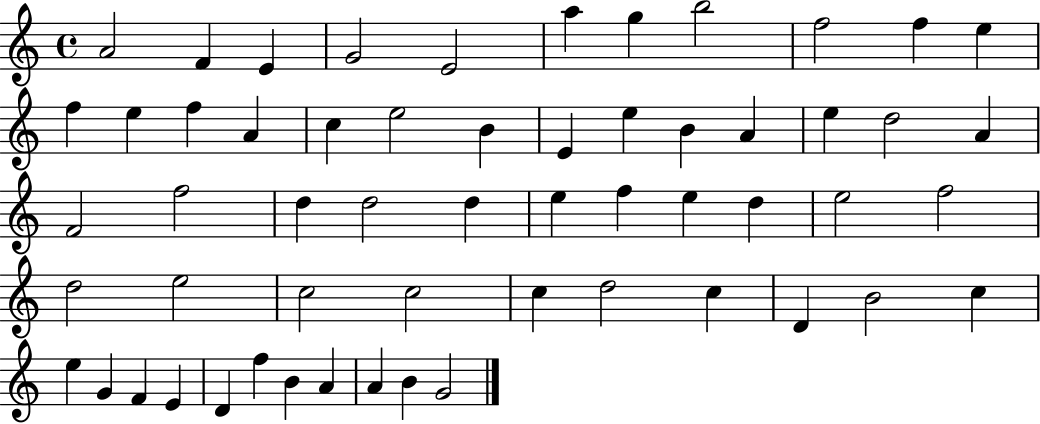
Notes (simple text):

A4/h F4/q E4/q G4/h E4/h A5/q G5/q B5/h F5/h F5/q E5/q F5/q E5/q F5/q A4/q C5/q E5/h B4/q E4/q E5/q B4/q A4/q E5/q D5/h A4/q F4/h F5/h D5/q D5/h D5/q E5/q F5/q E5/q D5/q E5/h F5/h D5/h E5/h C5/h C5/h C5/q D5/h C5/q D4/q B4/h C5/q E5/q G4/q F4/q E4/q D4/q F5/q B4/q A4/q A4/q B4/q G4/h